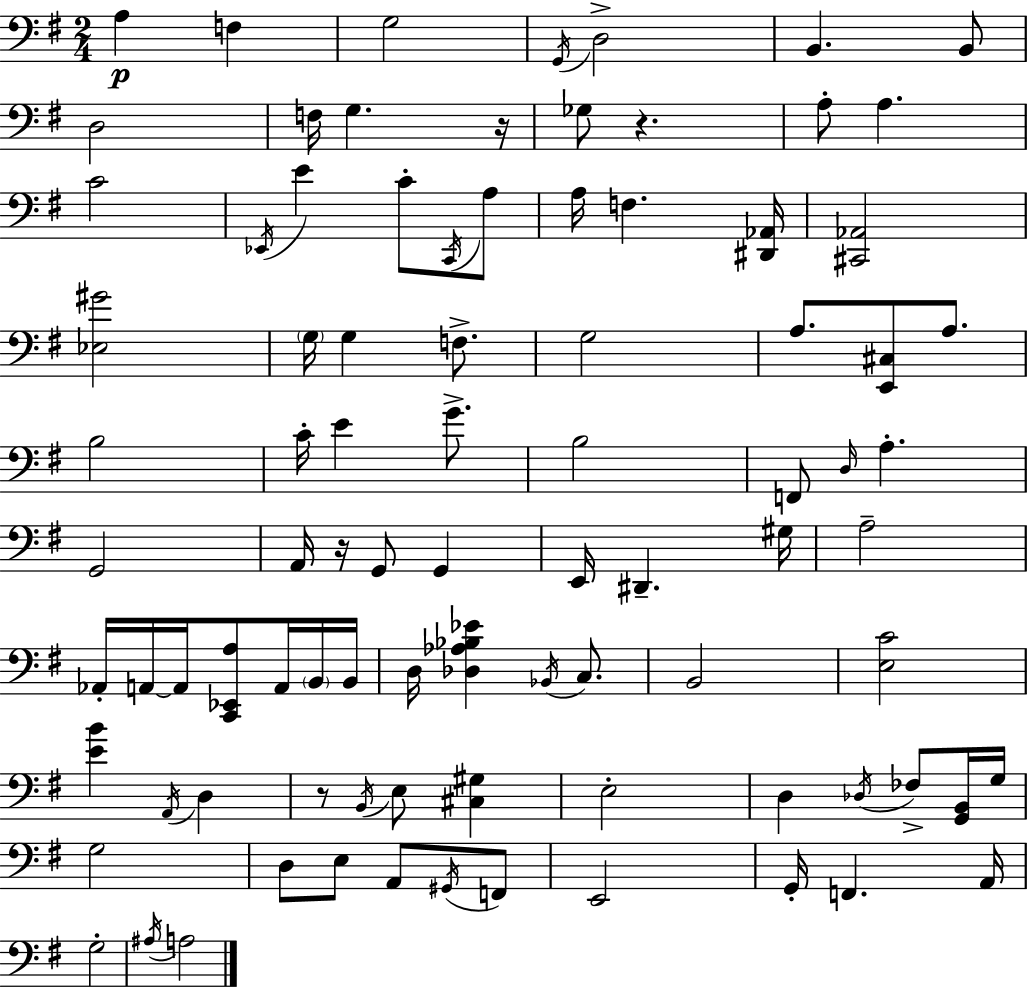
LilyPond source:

{
  \clef bass
  \numericTimeSignature
  \time 2/4
  \key g \major
  a4\p f4 | g2 | \acciaccatura { g,16 } d2-> | b,4. b,8 | \break d2 | f16 g4. r16 | ges8 r4. | a8-. a4. | \break c'2 | \acciaccatura { ees,16 } e'4 c'8-. \acciaccatura { c,16 } a8 | a16 f4. <dis, aes,>16 | <cis, aes,>2 | \break <ees gis'>2 | \parenthesize g16 g4 f8.-> | g2 | a8. <e, cis>8 a8. | \break b2 | c'16-. e'4 g'8.-> | b2 | f,8 \grace { d16 } a4.-. | \break g,2 | a,16 r16 g,8 g,4 | e,16 dis,4.-- gis16 | a2-- | \break aes,16-. a,16~ a,16 <c, ees, a>8 a,16 \parenthesize b,16 b,16 | d16 <des aes bes ees'>4 \acciaccatura { bes,16 } c8. | b,2 | <e c'>2 | \break <e' b'>4 \acciaccatura { a,16 } d4 | r8 \acciaccatura { b,16 } e8 <cis gis>4 | e2-. | d4 \acciaccatura { des16 } fes8-> <g, b,>16 g16 | \break g2 | d8 e8 a,8 \acciaccatura { gis,16 } f,8 | e,2 | g,16-. f,4. a,16 | \break g2-. | \acciaccatura { ais16 } a2 | \bar "|."
}